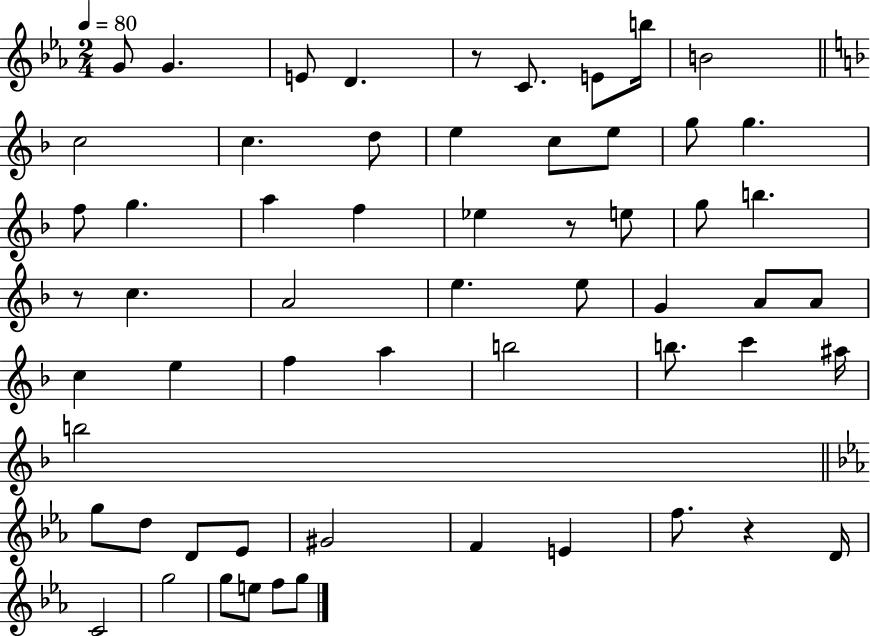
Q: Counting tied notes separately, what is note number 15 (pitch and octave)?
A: G5